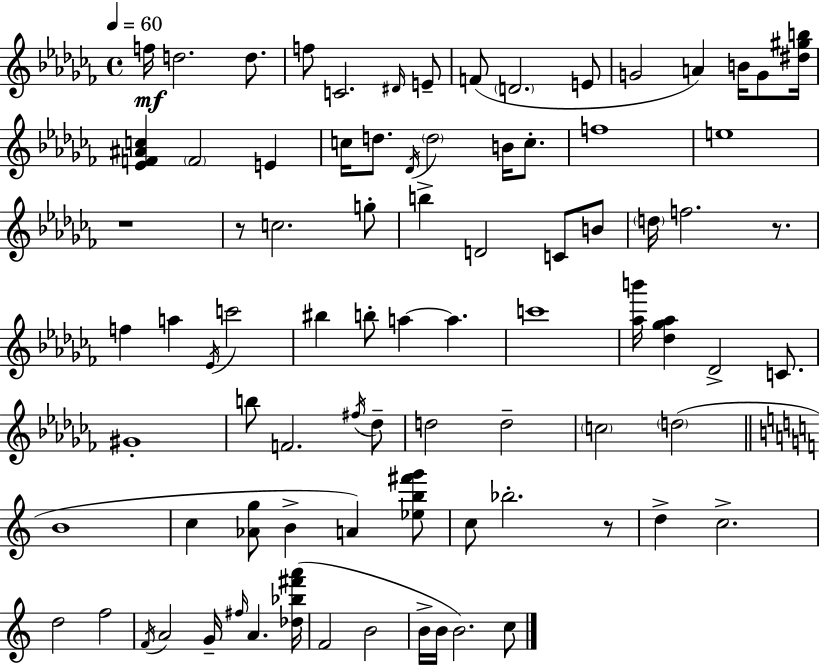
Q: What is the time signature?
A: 4/4